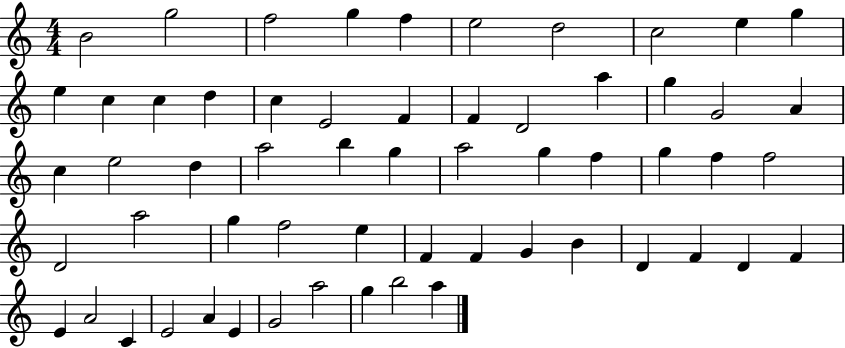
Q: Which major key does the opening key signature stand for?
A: C major